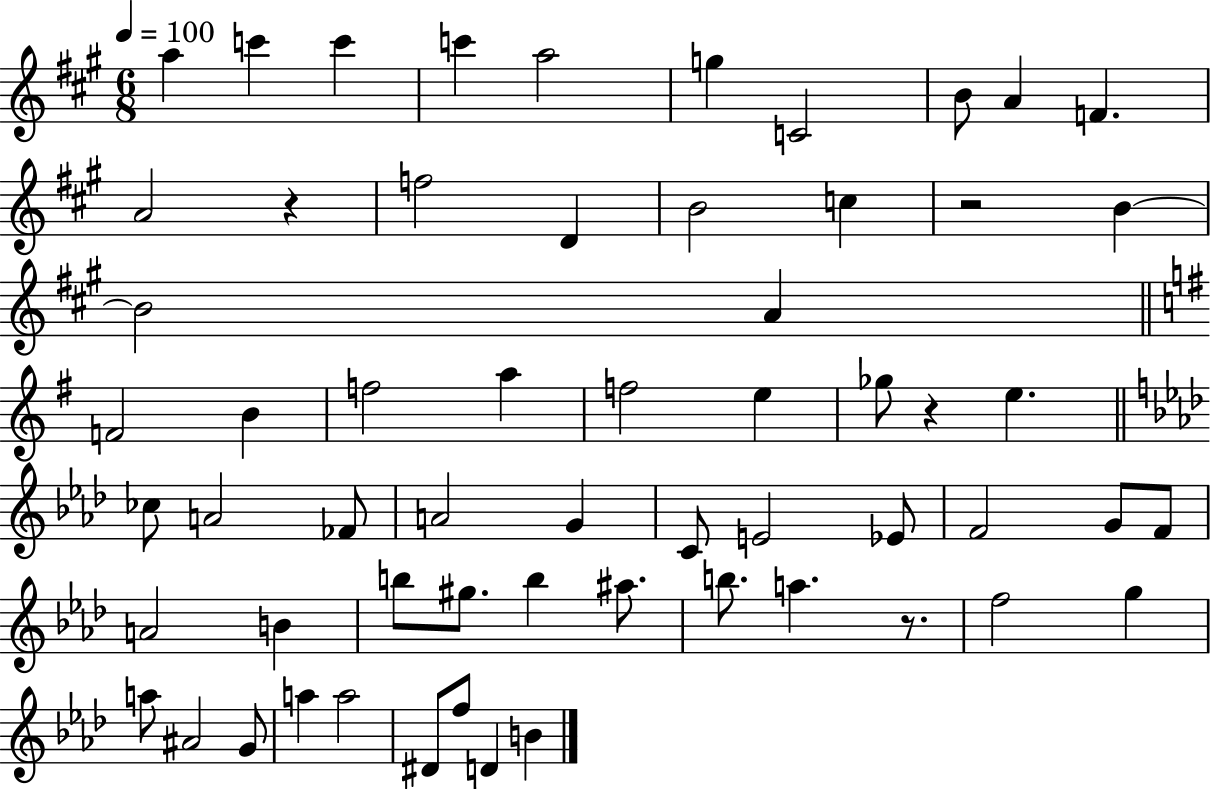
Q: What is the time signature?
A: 6/8